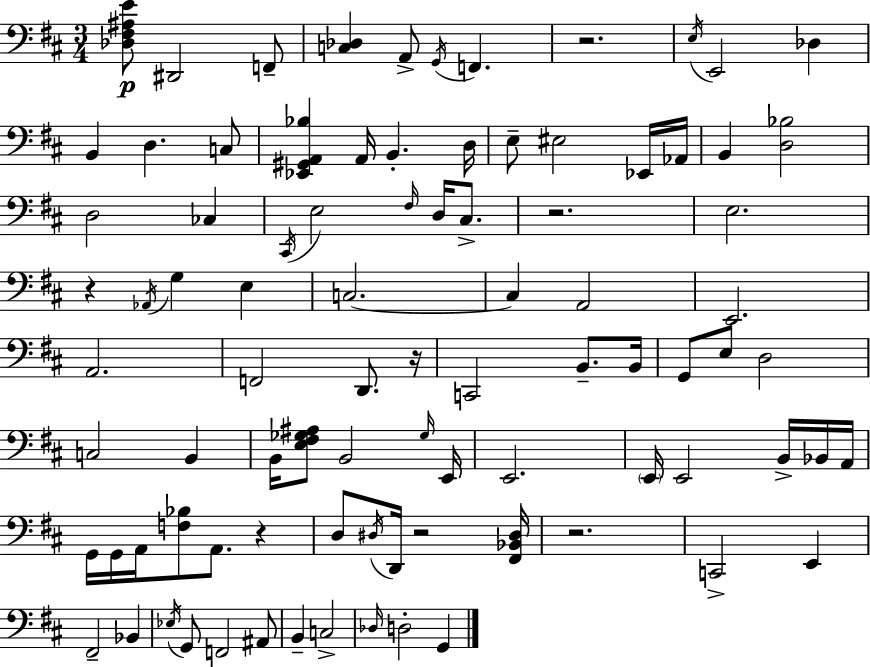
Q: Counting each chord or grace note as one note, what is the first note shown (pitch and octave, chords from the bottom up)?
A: [Db3,F#3,A#3,E4]